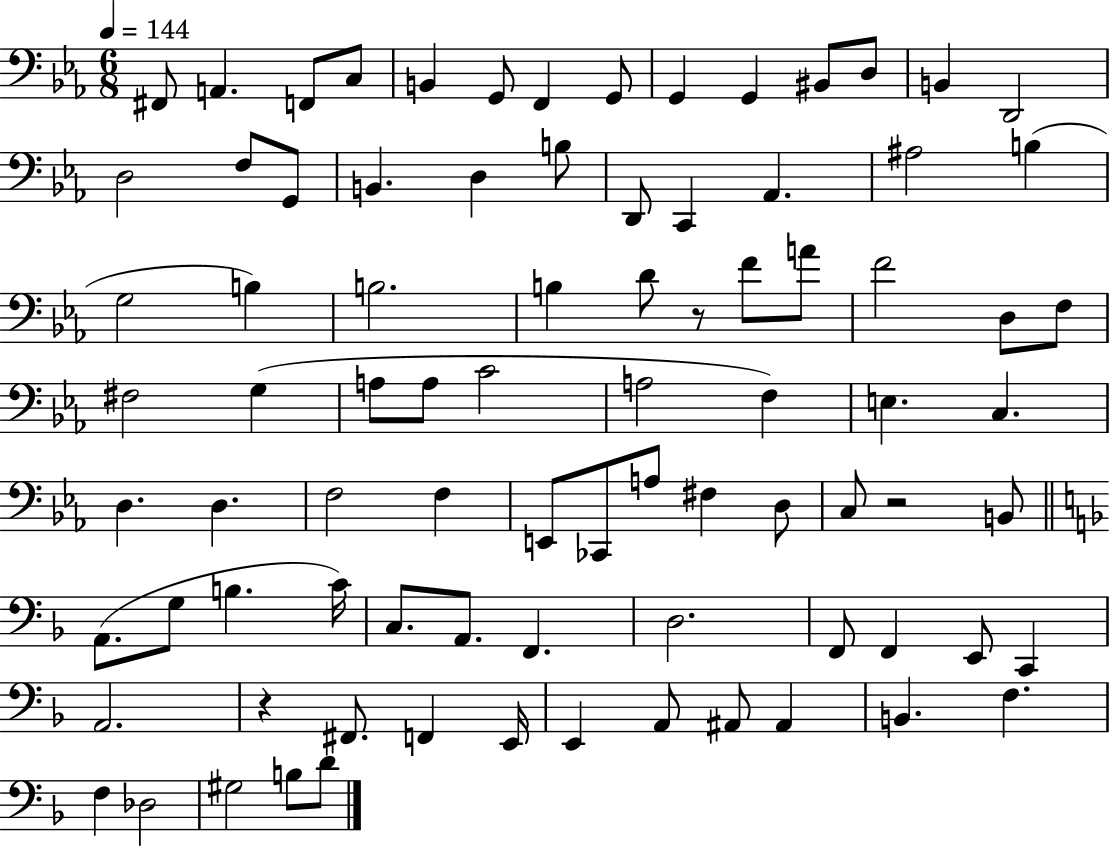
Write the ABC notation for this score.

X:1
T:
M:6/8
L:1/8
Q:1/4=144
K:Eb clef=bass
^F,, =A,,3 =F,, C, | =B,,2 G,, F,,2 G,, | G,,2 G,,2 ^B,, D, | =B,,2 D,,4 |
D,4 F, G,, | =B,,3 D,2 =B, | D,, C,,2 A,,3 | ^A,4 (=B,2 |
G,4 =B,2) | =B,6 | =B,2 D z F =A | F4 D, F, |
^F,4 (G,2 | =A, =A, C4 | =A,4 F,2) | =E,3 C,3 |
D,3 D,3 | F,4 F,2 | =E,, _C,, =A, ^F,2 D, | C, z4 =B,, ||
K:F clef=bass
(A,,3/2 G, =B,3 C/2) | C,3/2 A,,3/2 F,,3 | D,6 | F,, F,,2 E,, C,,2 |
A,,6 | z2 ^F,,3/2 =F,,2 E,,/2 | E,,2 A,, ^A,, ^A,,2 | =B,,3 F,3 |
F,2 _D,4 | ^G,4 =B, D |]